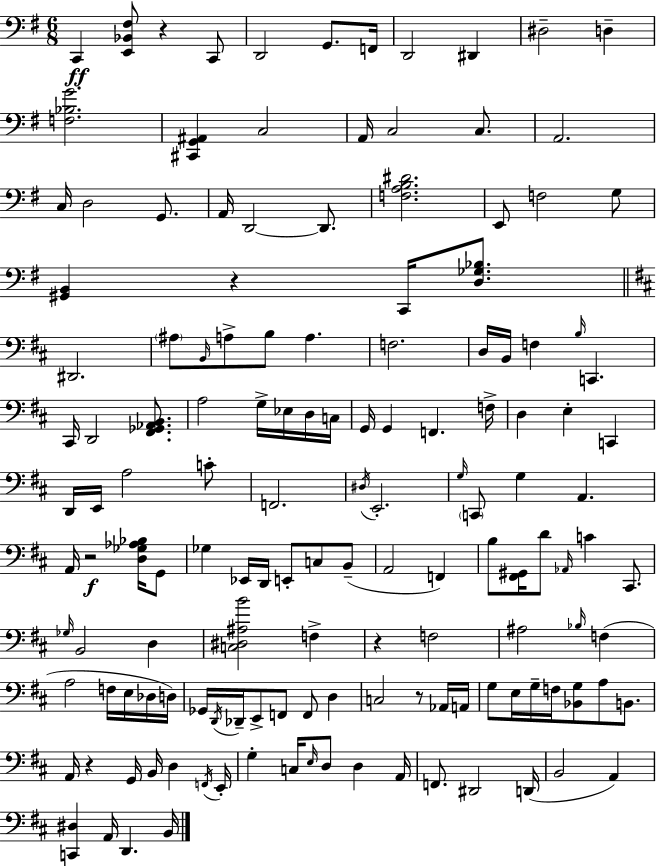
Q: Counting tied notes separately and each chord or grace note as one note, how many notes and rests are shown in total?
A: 143